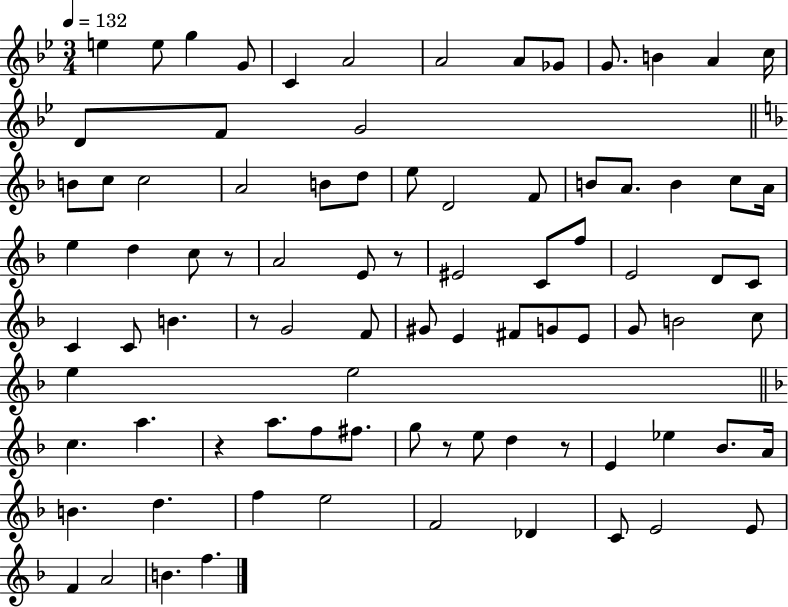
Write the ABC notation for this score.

X:1
T:
M:3/4
L:1/8
Q:1/4=132
K:Bb
=e2 =e g2 G | C2 A4 | A4 A _G | G3/2 =B2 A2 c/2 |
D F G4 ||
K:F
=B c c4 | A4 =B d | e D4 F | =B A3/2 =B2 c A/2 |
e2 d2 c z | A4 E z | ^E4 C f | E4 D C |
C2 C =B3 | z G4 F | ^G E2 ^F =G E | G =B4 c |
e2 e4 ||
K:F
c3 a3 | z2 a3/2 f ^f3/2 | g z e d2 z | E2 _e2 B3/2 A/2 |
=B3 d3 | f2 e4 | F4 _D2 | C E4 E |
F2 A4 | =B3 f3 |]